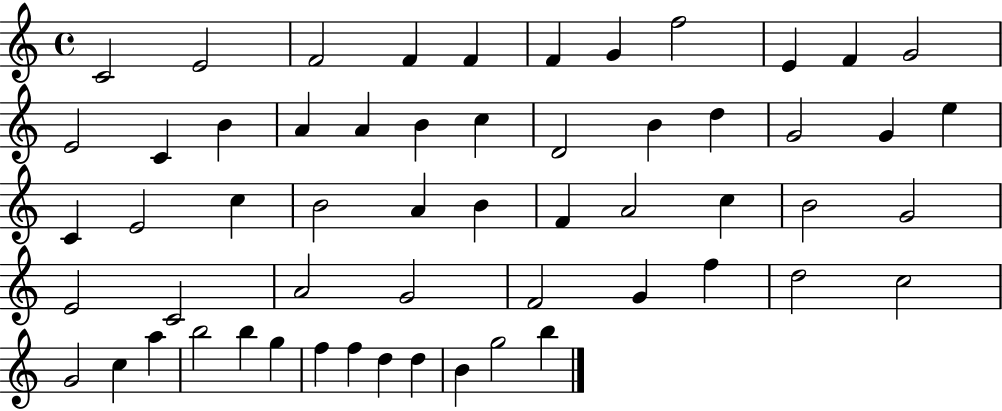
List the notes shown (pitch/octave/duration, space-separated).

C4/h E4/h F4/h F4/q F4/q F4/q G4/q F5/h E4/q F4/q G4/h E4/h C4/q B4/q A4/q A4/q B4/q C5/q D4/h B4/q D5/q G4/h G4/q E5/q C4/q E4/h C5/q B4/h A4/q B4/q F4/q A4/h C5/q B4/h G4/h E4/h C4/h A4/h G4/h F4/h G4/q F5/q D5/h C5/h G4/h C5/q A5/q B5/h B5/q G5/q F5/q F5/q D5/q D5/q B4/q G5/h B5/q